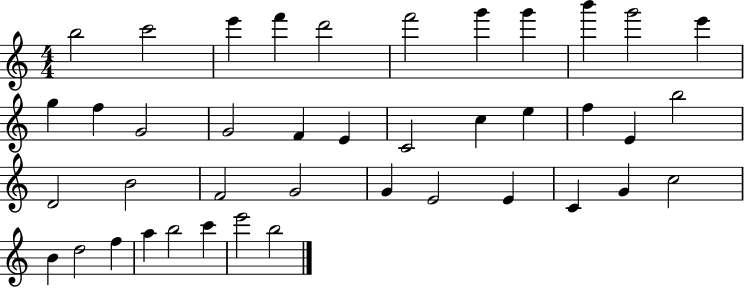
{
  \clef treble
  \numericTimeSignature
  \time 4/4
  \key c \major
  b''2 c'''2 | e'''4 f'''4 d'''2 | f'''2 g'''4 g'''4 | b'''4 g'''2 e'''4 | \break g''4 f''4 g'2 | g'2 f'4 e'4 | c'2 c''4 e''4 | f''4 e'4 b''2 | \break d'2 b'2 | f'2 g'2 | g'4 e'2 e'4 | c'4 g'4 c''2 | \break b'4 d''2 f''4 | a''4 b''2 c'''4 | e'''2 b''2 | \bar "|."
}